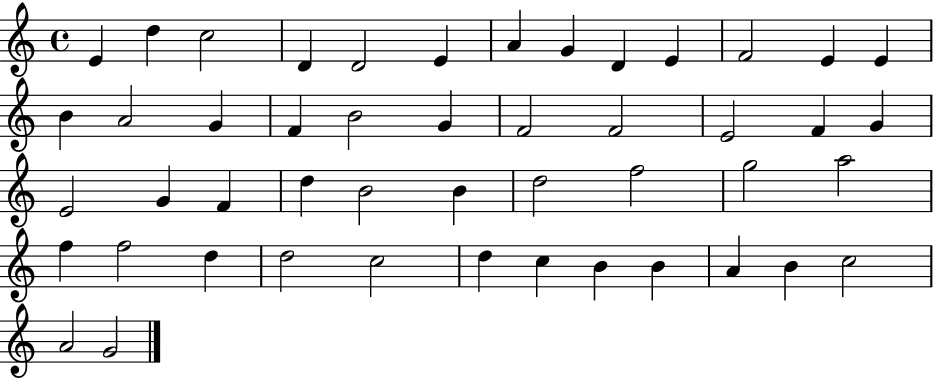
E4/q D5/q C5/h D4/q D4/h E4/q A4/q G4/q D4/q E4/q F4/h E4/q E4/q B4/q A4/h G4/q F4/q B4/h G4/q F4/h F4/h E4/h F4/q G4/q E4/h G4/q F4/q D5/q B4/h B4/q D5/h F5/h G5/h A5/h F5/q F5/h D5/q D5/h C5/h D5/q C5/q B4/q B4/q A4/q B4/q C5/h A4/h G4/h